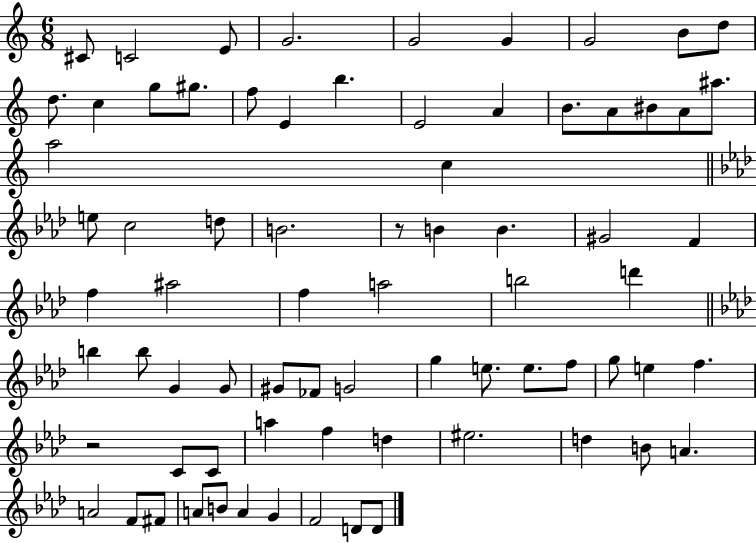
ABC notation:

X:1
T:
M:6/8
L:1/8
K:C
^C =C4 E | G6 | G4 G2 | G4 B d |
d3/2 c2 g ^g3/2 | f E2 b3 | E4 A2 | B3/2 A ^B A ^a3/2 |
a4 c2 ||
K:Ab
=e c4 =d | =B6 | z =B2 =B3 | ^G4 F2 |
f2 ^a4 | f2 =a4 | =b4 =d'2 ||
K:Fm
=b2 =b G2 G | ^G _F =G4 | g2 =e3/2 =e3/2 f | g =e2 f3 |
z4 C C | =a2 f2 =d2 | ^e6 | =d2 =B =A3 |
=A4 F ^F | =A =B =A2 G2 | F4 =D =D |]